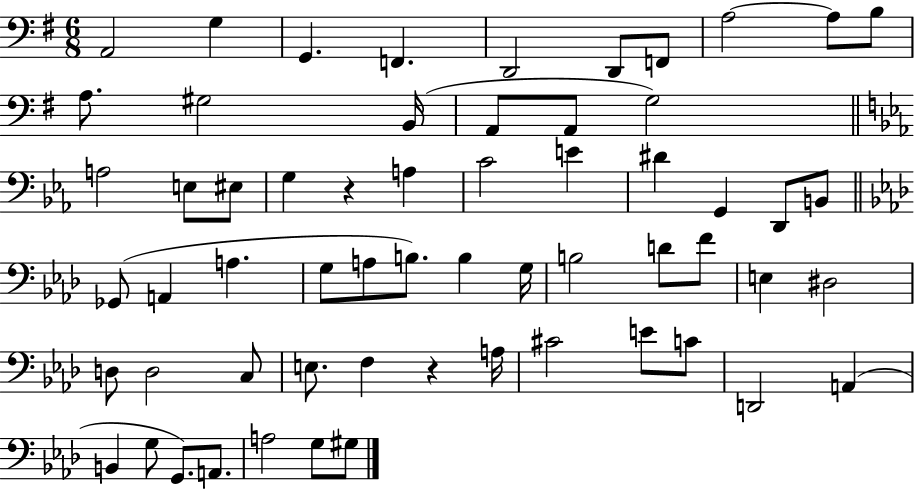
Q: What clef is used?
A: bass